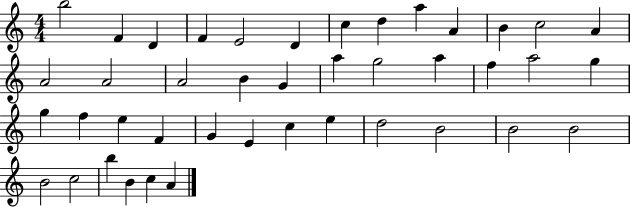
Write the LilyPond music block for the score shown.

{
  \clef treble
  \numericTimeSignature
  \time 4/4
  \key c \major
  b''2 f'4 d'4 | f'4 e'2 d'4 | c''4 d''4 a''4 a'4 | b'4 c''2 a'4 | \break a'2 a'2 | a'2 b'4 g'4 | a''4 g''2 a''4 | f''4 a''2 g''4 | \break g''4 f''4 e''4 f'4 | g'4 e'4 c''4 e''4 | d''2 b'2 | b'2 b'2 | \break b'2 c''2 | b''4 b'4 c''4 a'4 | \bar "|."
}